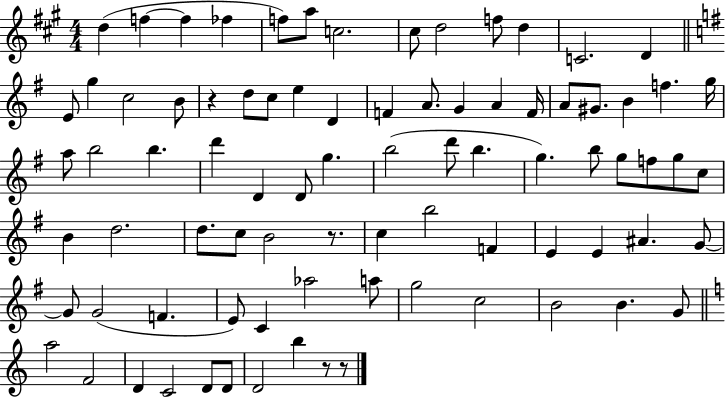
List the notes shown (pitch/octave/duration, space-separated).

D5/q F5/q F5/q Fb5/q F5/e A5/e C5/h. C#5/e D5/h F5/e D5/q C4/h. D4/q E4/e G5/q C5/h B4/e R/q D5/e C5/e E5/q D4/q F4/q A4/e. G4/q A4/q F4/s A4/e G#4/e. B4/q F5/q. G5/s A5/e B5/h B5/q. D6/q D4/q D4/e G5/q. B5/h D6/e B5/q. G5/q. B5/e G5/e F5/e G5/e C5/e B4/q D5/h. D5/e. C5/e B4/h R/e. C5/q B5/h F4/q E4/q E4/q A#4/q. G4/e G4/e G4/h F4/q. E4/e C4/q Ab5/h A5/e G5/h C5/h B4/h B4/q. G4/e A5/h F4/h D4/q C4/h D4/e D4/e D4/h B5/q R/e R/e